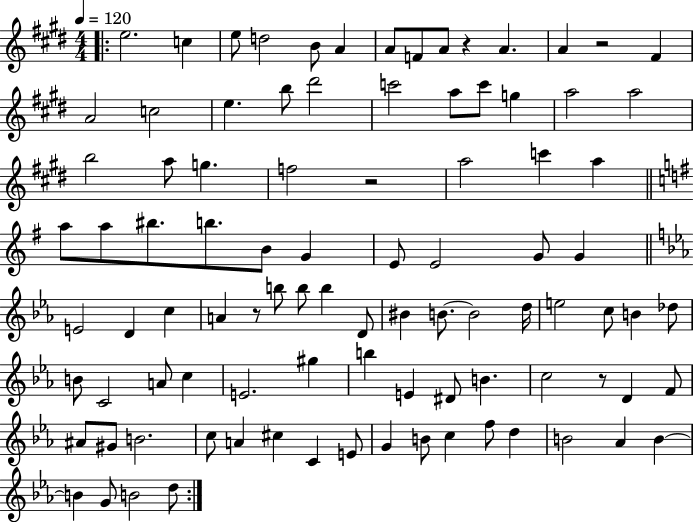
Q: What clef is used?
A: treble